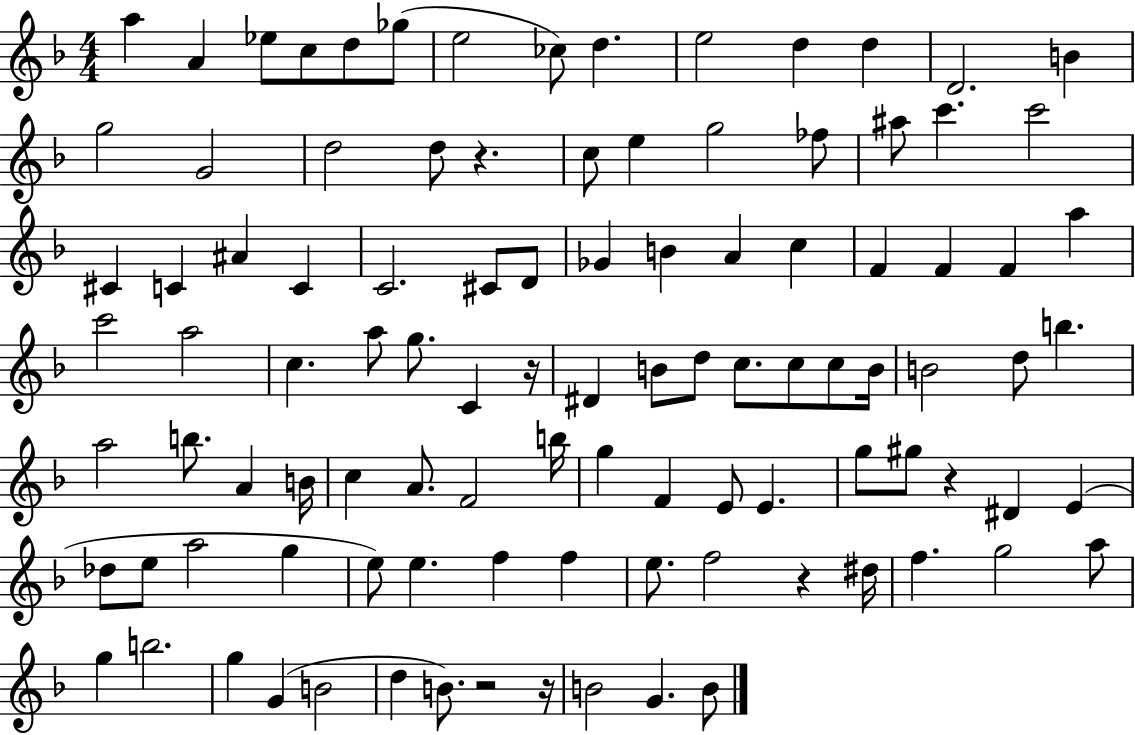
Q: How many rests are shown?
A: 6